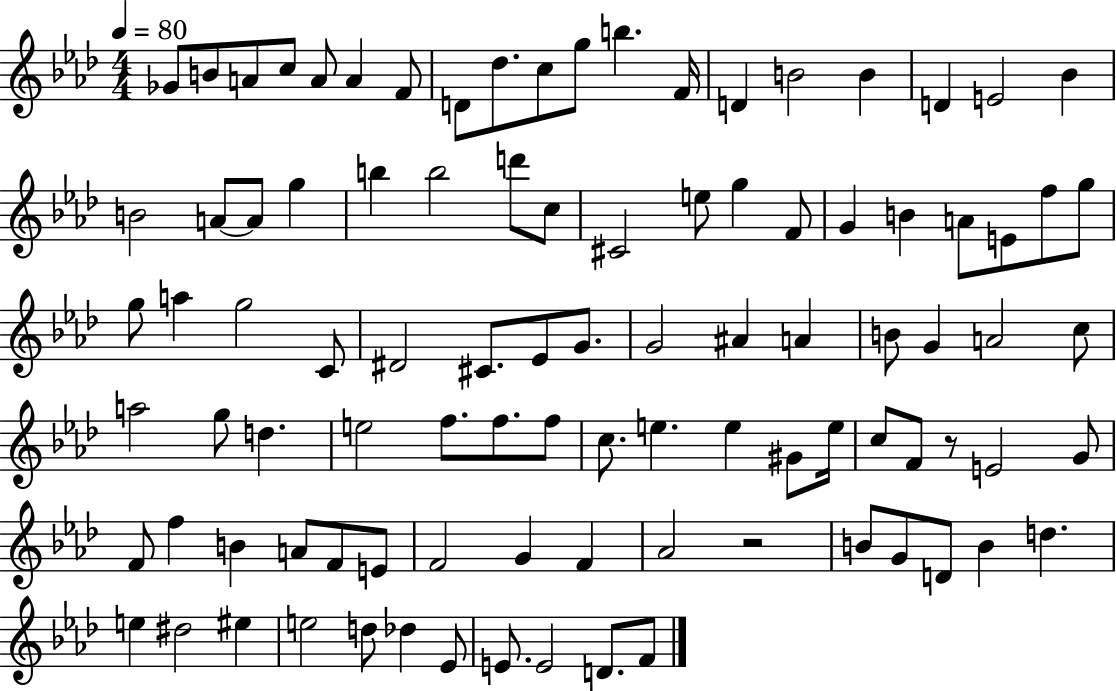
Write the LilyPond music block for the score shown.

{
  \clef treble
  \numericTimeSignature
  \time 4/4
  \key aes \major
  \tempo 4 = 80
  ges'8 b'8 a'8 c''8 a'8 a'4 f'8 | d'8 des''8. c''8 g''8 b''4. f'16 | d'4 b'2 b'4 | d'4 e'2 bes'4 | \break b'2 a'8~ a'8 g''4 | b''4 b''2 d'''8 c''8 | cis'2 e''8 g''4 f'8 | g'4 b'4 a'8 e'8 f''8 g''8 | \break g''8 a''4 g''2 c'8 | dis'2 cis'8. ees'8 g'8. | g'2 ais'4 a'4 | b'8 g'4 a'2 c''8 | \break a''2 g''8 d''4. | e''2 f''8. f''8. f''8 | c''8. e''4. e''4 gis'8 e''16 | c''8 f'8 r8 e'2 g'8 | \break f'8 f''4 b'4 a'8 f'8 e'8 | f'2 g'4 f'4 | aes'2 r2 | b'8 g'8 d'8 b'4 d''4. | \break e''4 dis''2 eis''4 | e''2 d''8 des''4 ees'8 | e'8. e'2 d'8. f'8 | \bar "|."
}